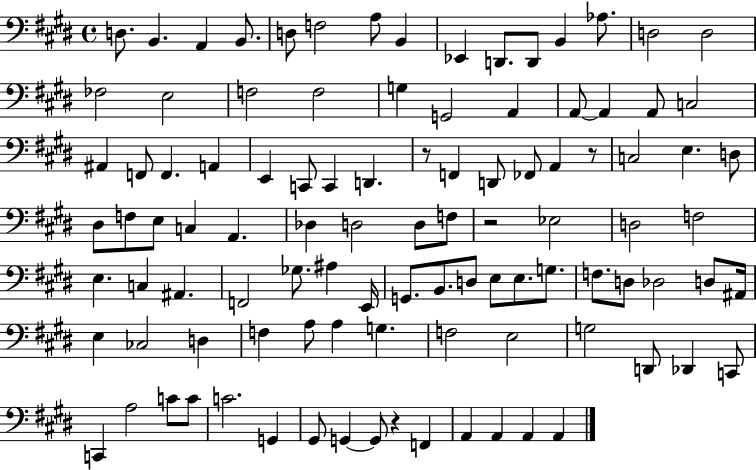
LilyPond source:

{
  \clef bass
  \time 4/4
  \defaultTimeSignature
  \key e \major
  d8. b,4. a,4 b,8. | d8 f2 a8 b,4 | ees,4 d,8. d,8 b,4 aes8. | d2 d2 | \break fes2 e2 | f2 f2 | g4 g,2 a,4 | a,8~ a,4 a,8 c2 | \break ais,4 f,8 f,4. a,4 | e,4 c,8 c,4 d,4. | r8 f,4 d,8 fes,8 a,4 r8 | c2 e4. d8 | \break dis8 f8 e8 c4 a,4. | des4 d2 d8 f8 | r2 ees2 | d2 f2 | \break e4. c4 ais,4. | f,2 ges8. ais4 e,16 | g,8. b,8. d8 e8 e8. g8. | f8. d8 des2 d8 ais,16 | \break e4 ces2 d4 | f4 a8 a4 g4. | f2 e2 | g2 d,8 des,4 c,8 | \break c,4 a2 c'8 c'8 | c'2. g,4 | gis,8 g,4~ g,8 r4 f,4 | a,4 a,4 a,4 a,4 | \break \bar "|."
}